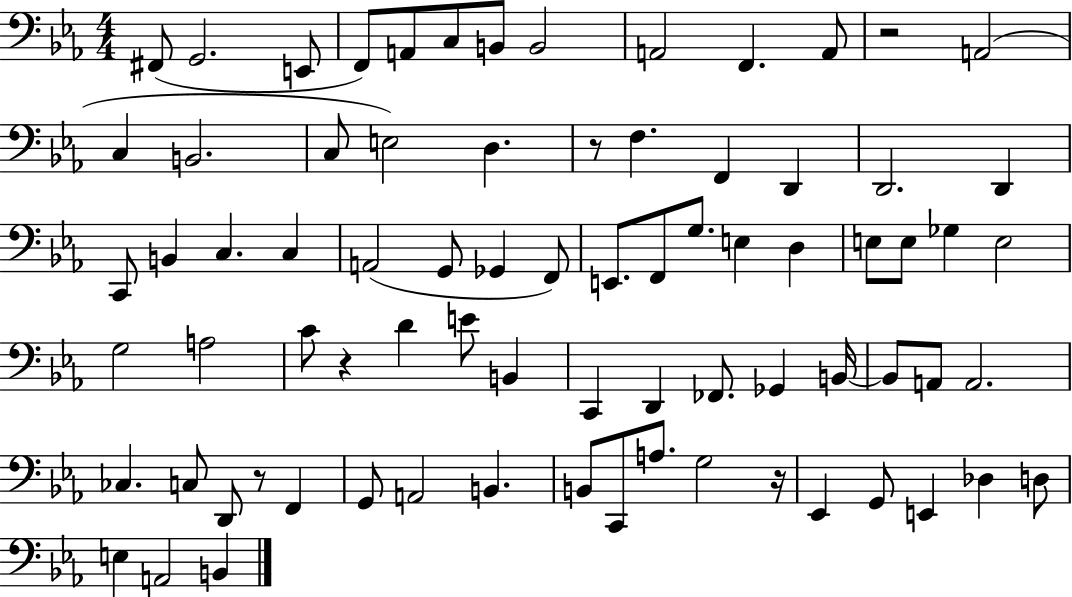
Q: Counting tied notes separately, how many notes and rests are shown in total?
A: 77